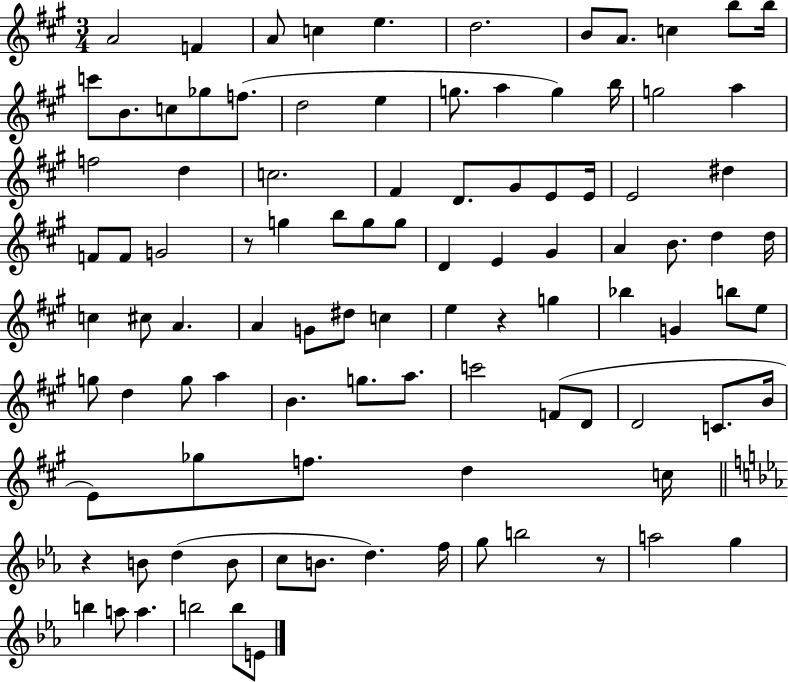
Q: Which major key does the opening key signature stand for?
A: A major